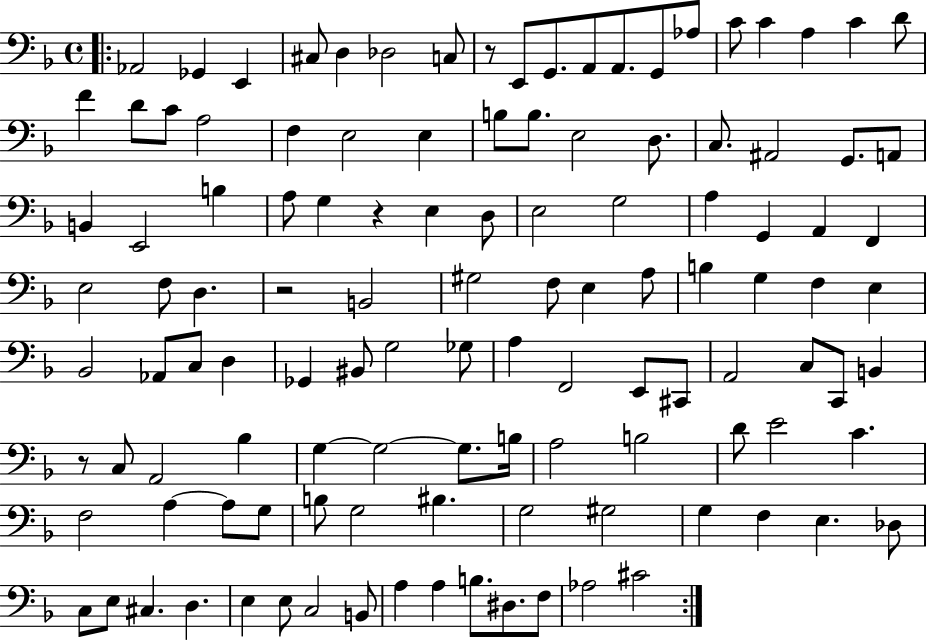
Ab2/h Gb2/q E2/q C#3/e D3/q Db3/h C3/e R/e E2/e G2/e. A2/e A2/e. G2/e Ab3/e C4/e C4/q A3/q C4/q D4/e F4/q D4/e C4/e A3/h F3/q E3/h E3/q B3/e B3/e. E3/h D3/e. C3/e. A#2/h G2/e. A2/e B2/q E2/h B3/q A3/e G3/q R/q E3/q D3/e E3/h G3/h A3/q G2/q A2/q F2/q E3/h F3/e D3/q. R/h B2/h G#3/h F3/e E3/q A3/e B3/q G3/q F3/q E3/q Bb2/h Ab2/e C3/e D3/q Gb2/q B#2/e G3/h Gb3/e A3/q F2/h E2/e C#2/e A2/h C3/e C2/e B2/q R/e C3/e A2/h Bb3/q G3/q G3/h G3/e. B3/s A3/h B3/h D4/e E4/h C4/q. F3/h A3/q A3/e G3/e B3/e G3/h B#3/q. G3/h G#3/h G3/q F3/q E3/q. Db3/e C3/e E3/e C#3/q. D3/q. E3/q E3/e C3/h B2/e A3/q A3/q B3/e. D#3/e. F3/e Ab3/h C#4/h